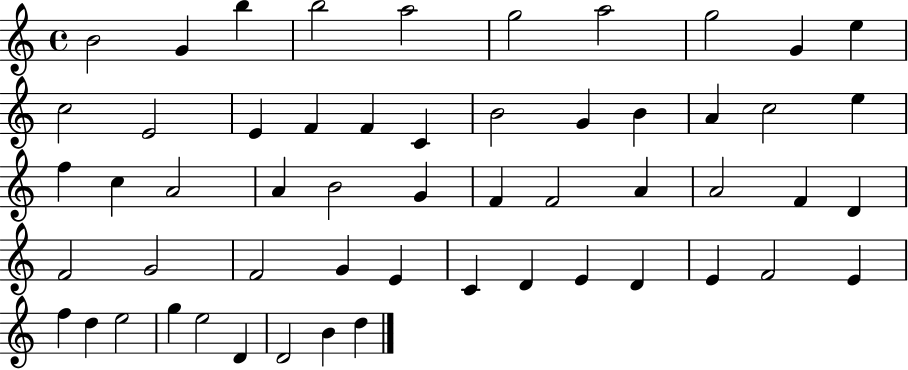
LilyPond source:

{
  \clef treble
  \time 4/4
  \defaultTimeSignature
  \key c \major
  b'2 g'4 b''4 | b''2 a''2 | g''2 a''2 | g''2 g'4 e''4 | \break c''2 e'2 | e'4 f'4 f'4 c'4 | b'2 g'4 b'4 | a'4 c''2 e''4 | \break f''4 c''4 a'2 | a'4 b'2 g'4 | f'4 f'2 a'4 | a'2 f'4 d'4 | \break f'2 g'2 | f'2 g'4 e'4 | c'4 d'4 e'4 d'4 | e'4 f'2 e'4 | \break f''4 d''4 e''2 | g''4 e''2 d'4 | d'2 b'4 d''4 | \bar "|."
}